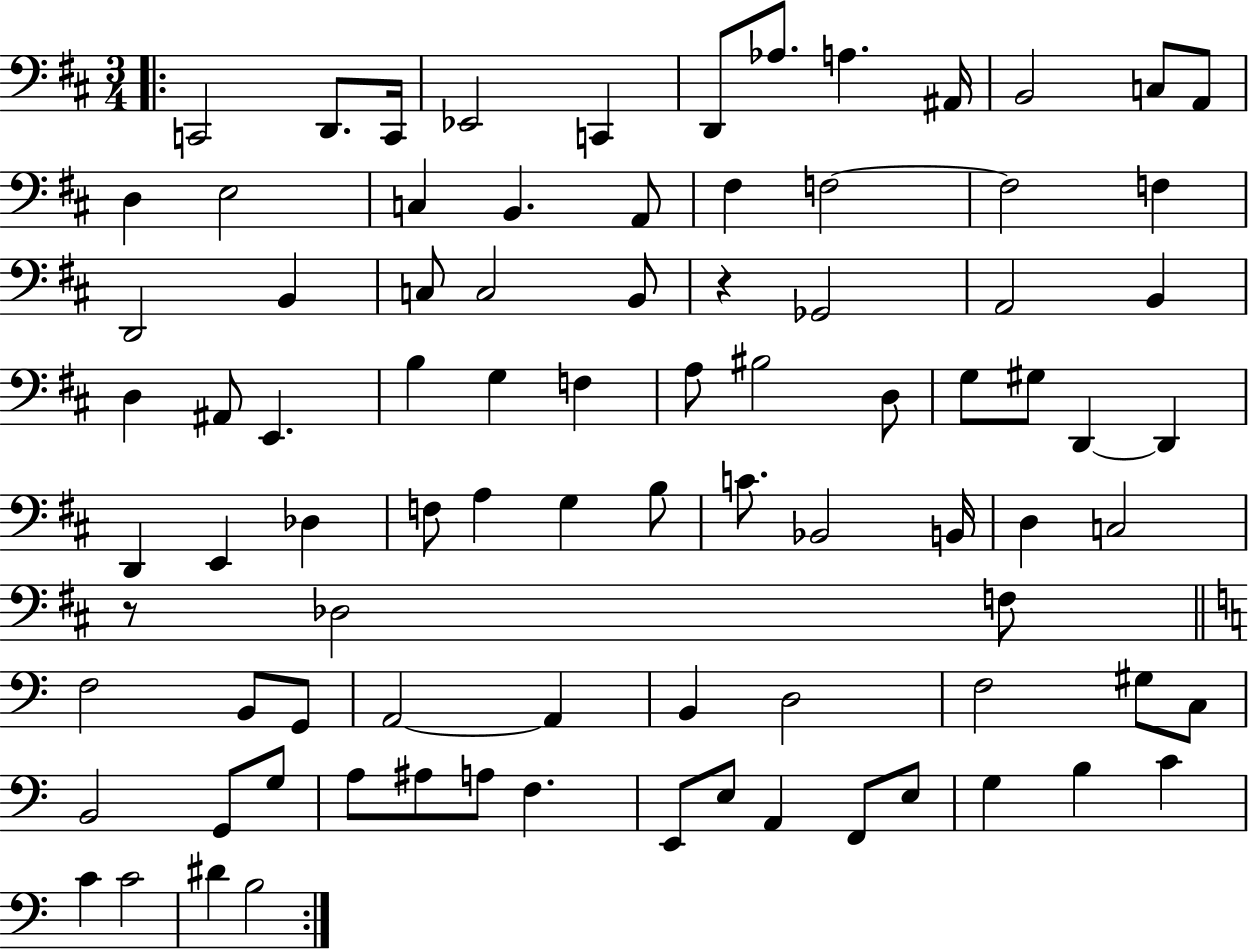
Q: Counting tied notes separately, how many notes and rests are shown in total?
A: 87